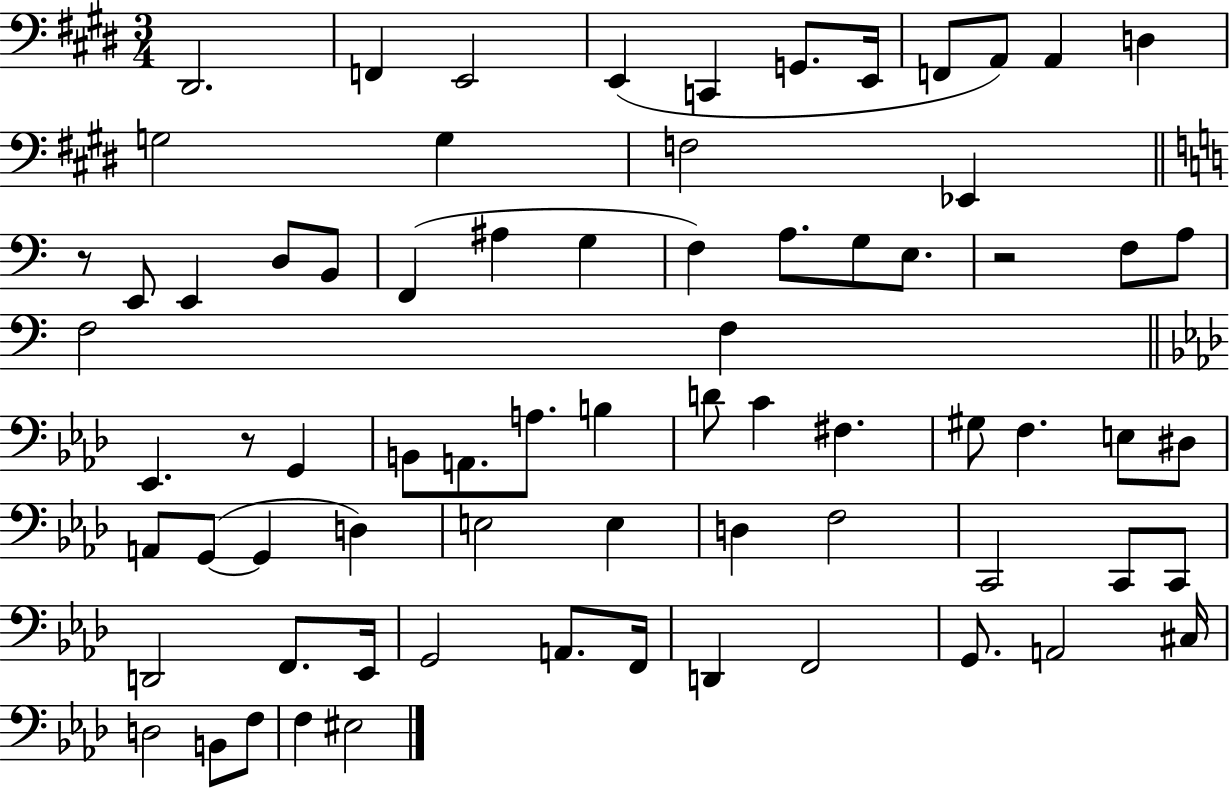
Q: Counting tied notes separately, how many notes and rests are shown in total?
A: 73